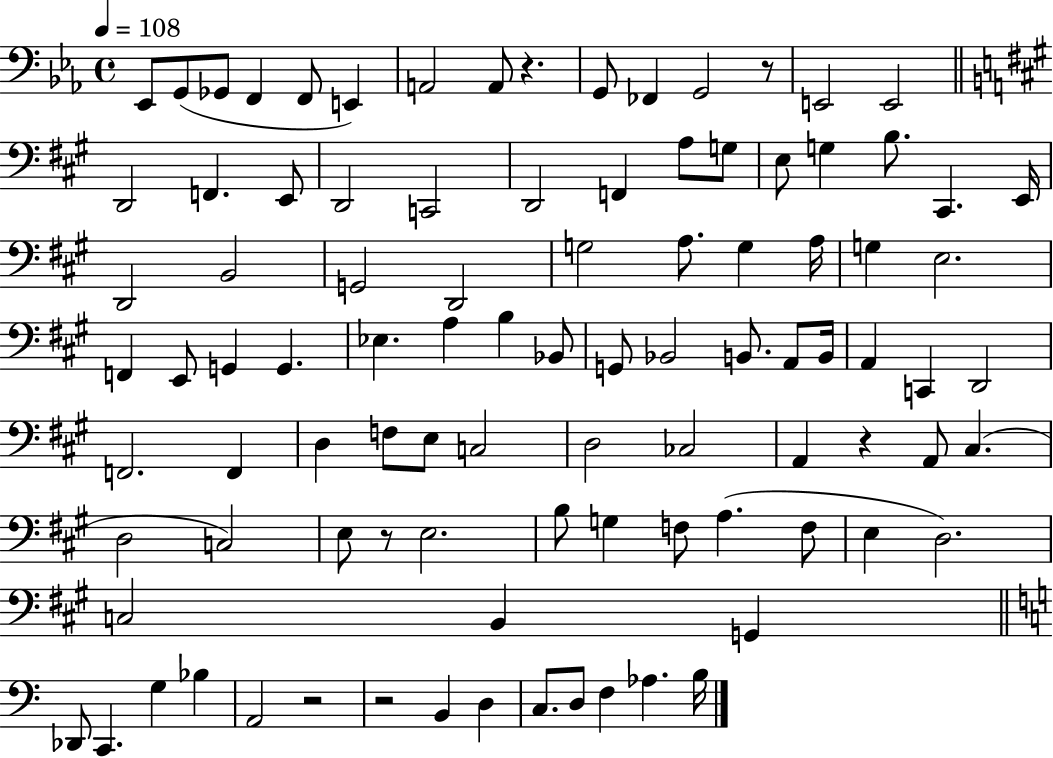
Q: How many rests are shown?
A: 6